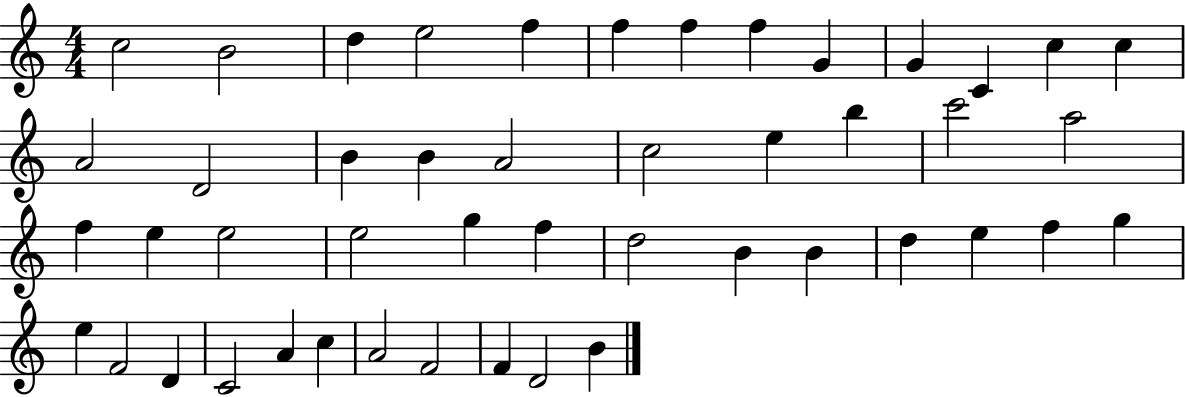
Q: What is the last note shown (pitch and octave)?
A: B4